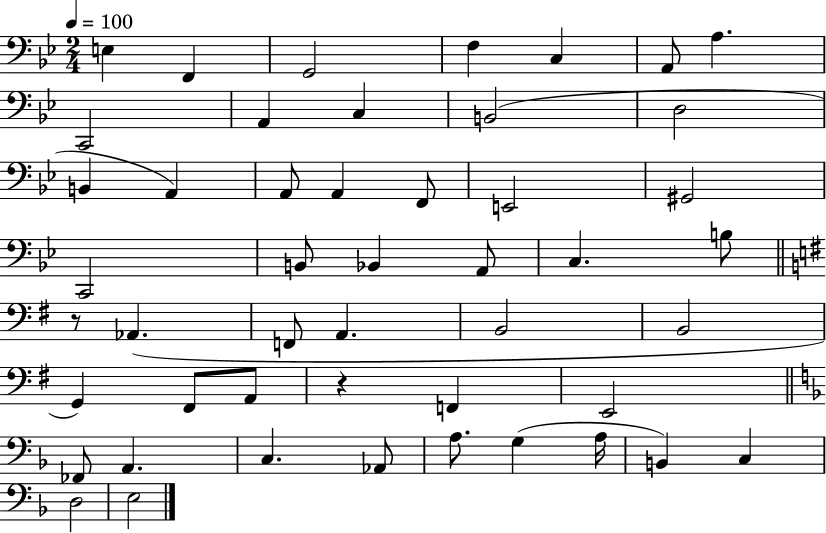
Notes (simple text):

E3/q F2/q G2/h F3/q C3/q A2/e A3/q. C2/h A2/q C3/q B2/h D3/h B2/q A2/q A2/e A2/q F2/e E2/h G#2/h C2/h B2/e Bb2/q A2/e C3/q. B3/e R/e Ab2/q. F2/e A2/q. B2/h B2/h G2/q F#2/e A2/e R/q F2/q E2/h Fb2/e A2/q. C3/q. Ab2/e A3/e. G3/q A3/s B2/q C3/q D3/h E3/h